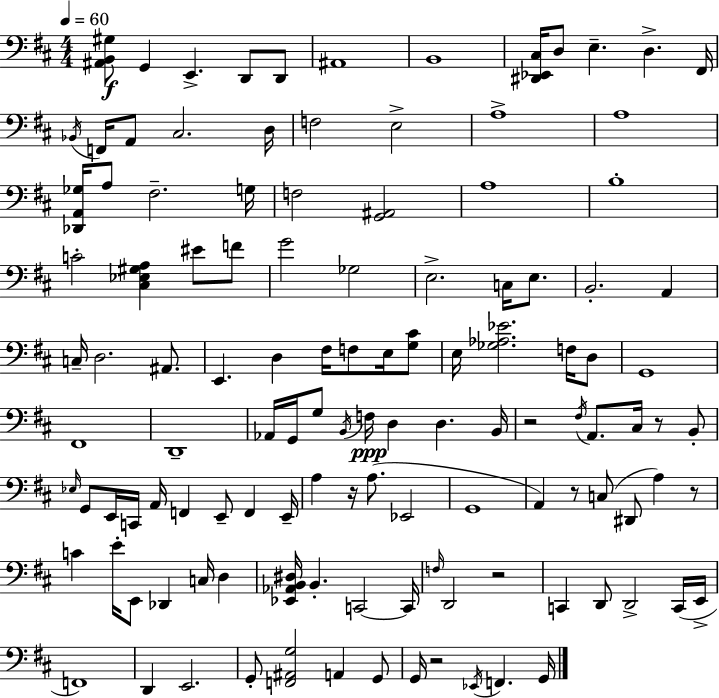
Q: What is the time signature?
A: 4/4